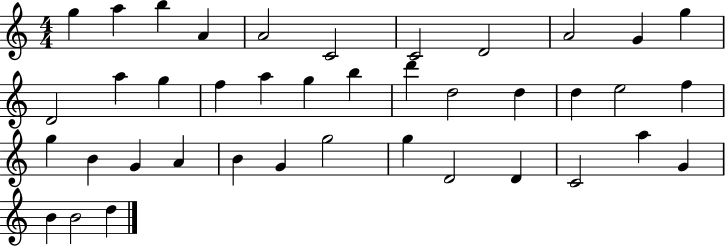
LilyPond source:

{
  \clef treble
  \numericTimeSignature
  \time 4/4
  \key c \major
  g''4 a''4 b''4 a'4 | a'2 c'2 | c'2 d'2 | a'2 g'4 g''4 | \break d'2 a''4 g''4 | f''4 a''4 g''4 b''4 | d'''4 d''2 d''4 | d''4 e''2 f''4 | \break g''4 b'4 g'4 a'4 | b'4 g'4 g''2 | g''4 d'2 d'4 | c'2 a''4 g'4 | \break b'4 b'2 d''4 | \bar "|."
}